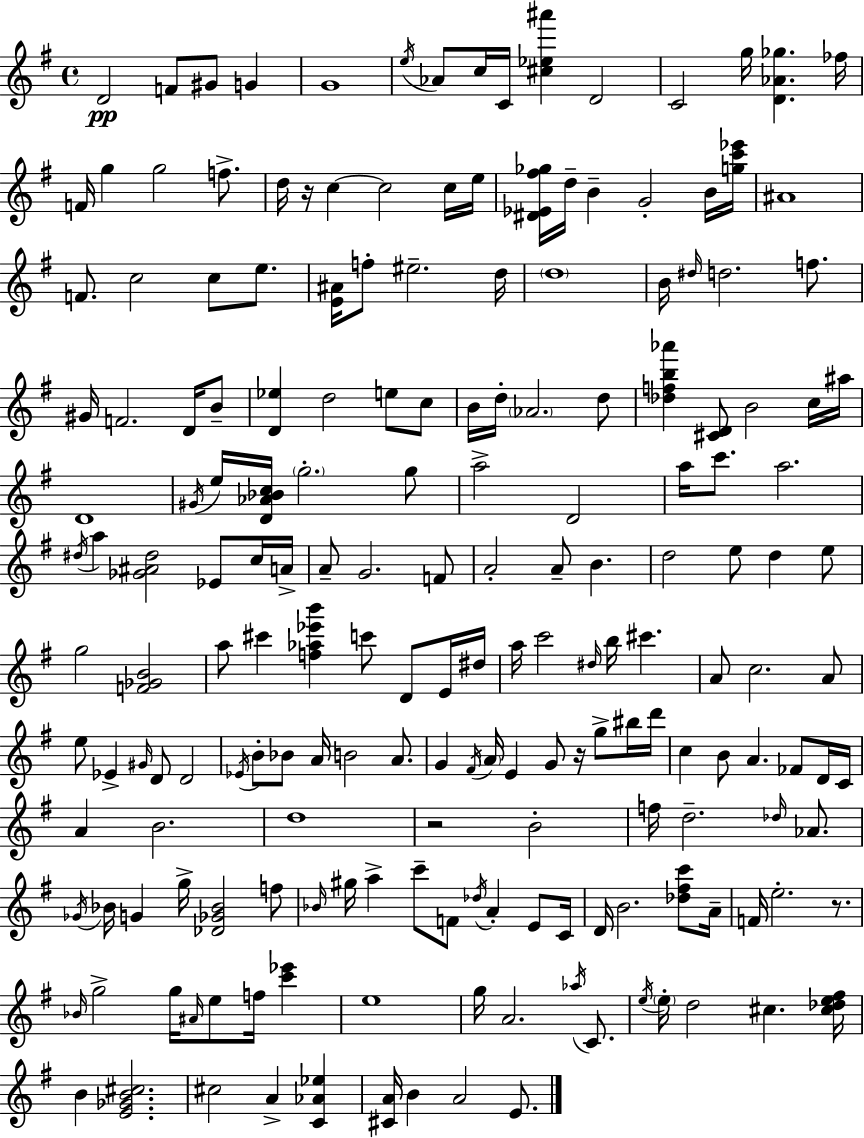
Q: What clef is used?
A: treble